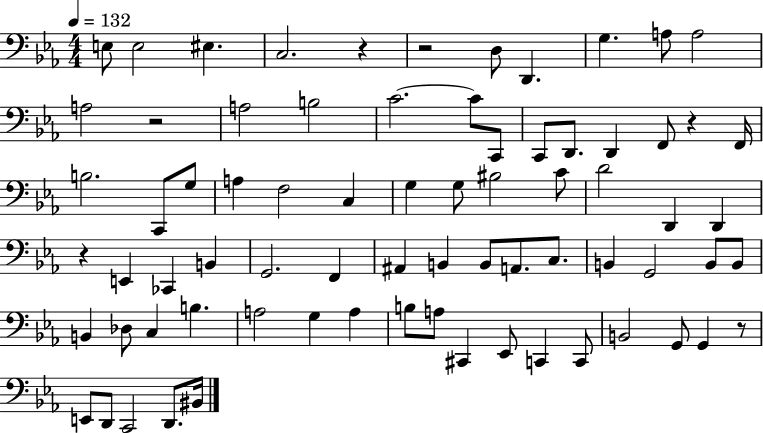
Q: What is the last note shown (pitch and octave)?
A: B#2